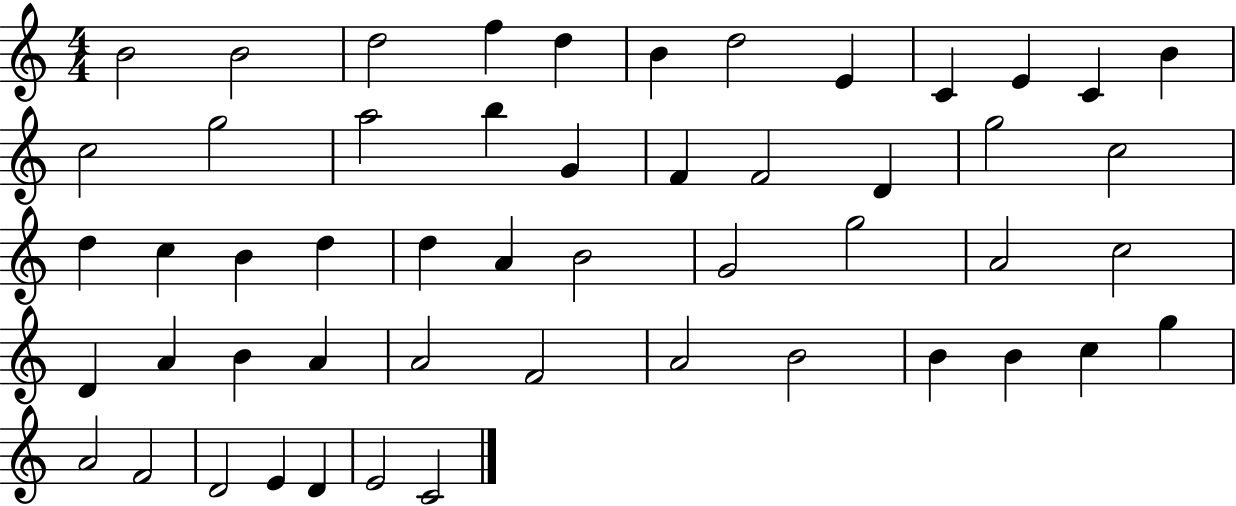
X:1
T:
M:4/4
L:1/8
K:C
B4 B4 | d4 f2 d2 | B2 d4 E2 | C2 E2 C2 B2 |
c4 g4 | a4 b2 G2 | F2 F4 D2 | g4 c4 |
d2 c2 B2 d2 | d2 A2 B4 | G4 g4 | A4 c4 |
D2 A2 B2 A2 | A4 F4 | A4 B4 | B2 B2 c2 g2 |
A4 F4 | D4 E2 D2 | E4 C4 |]